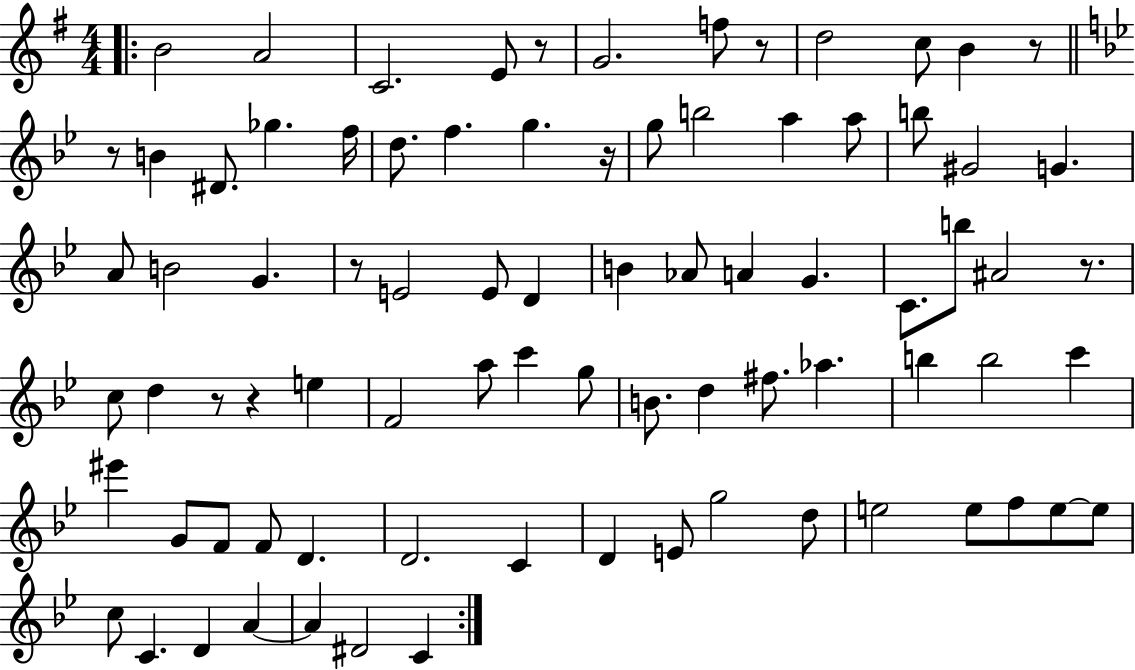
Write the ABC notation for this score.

X:1
T:
M:4/4
L:1/8
K:G
|: B4 A4 | C6 E z | G6 =f z | d4 c B2 z ||
K:Bb
z =B2 ^D3/2 _g3 f/2 | d3/2 f3 g3 z/2 | g =b4 a2 a | =b ^G4 =G3 |
A =B4 G3 | z =E4 =E D2 | =B2 _A =A2 G3 | C3/2 =b ^A4 z3/2 |
c d2 z z2 =e2 | F4 a c'2 g | =B3/2 d2 ^f3/2 _a3 | =b2 =b4 c'2 |
^e'2 G F F D3 | D6 C2 | D2 =E g4 d | =e4 =e f =e- =e |
c C3 D2 A2- | A2 ^D4 C2 :|